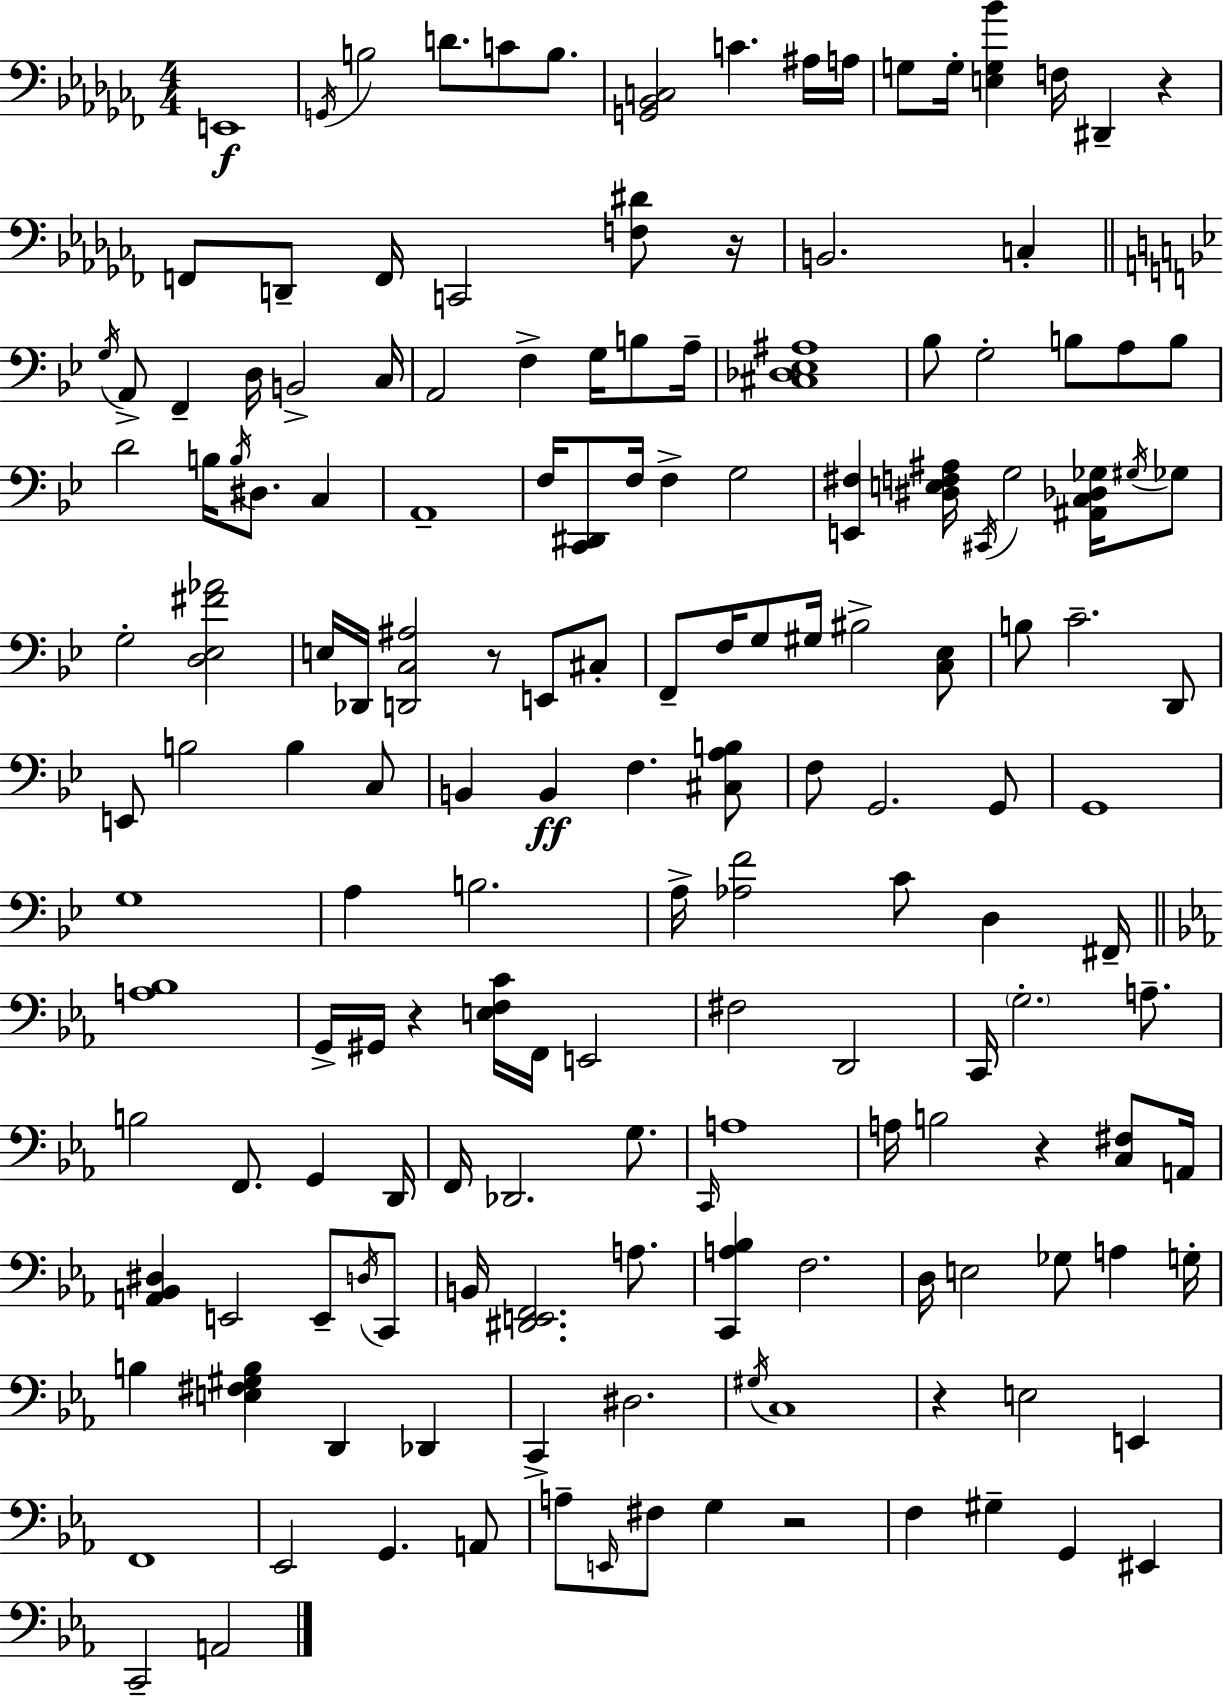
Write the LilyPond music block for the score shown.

{
  \clef bass
  \numericTimeSignature
  \time 4/4
  \key aes \minor
  e,1\f | \acciaccatura { g,16 } b2 d'8. c'8 b8. | <g, bes, c>2 c'4. ais16 a16 | g8 g16-. <e g bes'>4 f16 dis,4-- r4 | \break f,8 d,8-- f,16 c,2 <f dis'>8 r16 | b,2. c4-. | \bar "||" \break \key bes \major \acciaccatura { g16 } a,8-> f,4-- d16 b,2-> c16 | a,2 f4-> g16 b8 a16-- | <cis des ees ais>1 | bes8 g2-. b8 a8 b8 | \break d'2 b16 \acciaccatura { b16 } dis8. c4 | a,1-- | f16 <c, dis,>8 f16 f4-> g2 | <e, fis>4 <dis e f ais>16 \acciaccatura { cis,16 } g2 <ais, c des ges>16 \acciaccatura { gis16 } ges8 | \break g2-. <d ees fis' aes'>2 | e16 des,16 <d, c ais>2 r8 e,8 cis8-. | f,8-- f16 g8 gis16 bis2-> <c ees>8 | b8 c'2.-- d,8 | \break e,8 b2 b4 c8 | b,4 b,4\ff f4. <cis a b>8 | f8 g,2. g,8 | g,1 | \break g1 | a4 b2. | a16-> <aes f'>2 c'8 d4 fis,16-- | \bar "||" \break \key ees \major <a bes>1 | g,16-> gis,16 r4 <e f c'>16 f,16 e,2 | fis2 d,2 | c,16 \parenthesize g2.-. a8.-- | \break b2 f,8. g,4 d,16 | f,16 des,2. g8. | \grace { c,16 } a1 | a16 b2 r4 <c fis>8 a,16 | \break <a, bes, dis>4 e,2 e,8-- \acciaccatura { d16 } c,8 | b,16 <dis, e, f,>2. a8. | <c, a bes>4 f2. | d16 e2 ges8 a4 g16-. | \break b4 <e fis gis b>4 d,4 des,4 | c,4-> dis2. | \acciaccatura { gis16 } c1 | r4 e2 e,4 | \break f,1 | ees,2 g,4. a,8 | a8-- \grace { e,16 } fis8 g4 r2 | f4 gis4-- g,4 eis,4 | \break c,2-- a,2 | \bar "|."
}